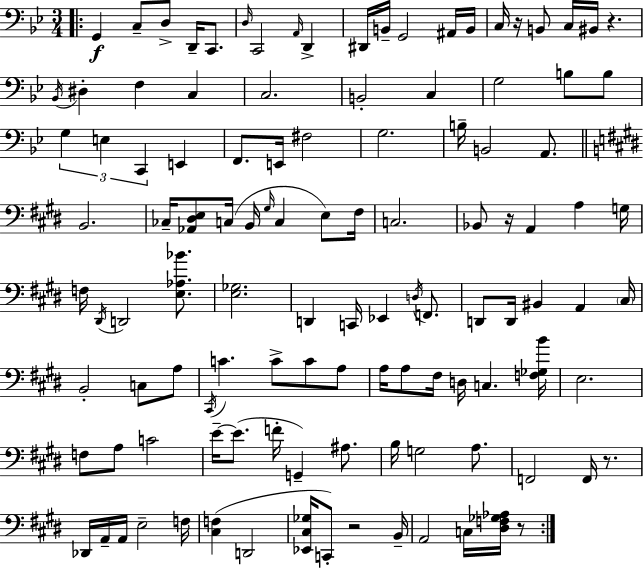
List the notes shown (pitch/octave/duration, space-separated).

G2/q C3/e D3/e D2/s C2/e. {D3/s} C2/h {A2/s} D2/q D#2/s B2/s G2/h A#2/s B2/s C3/s R/s B2/e C3/s B#2/s R/q. {Bb2/s} D#3/q F3/q C3/q C3/h. B2/h C3/q G3/h B3/e B3/e 3(G3/q E3/q C2/q) E2/q F2/e. E2/s F#3/h G3/h. B3/s B2/h A2/e. B2/h. Cb3/s [Ab2,D#3,E3]/e C3/s B2/s {G#3/s} C3/q E3/e F#3/s C3/h. Bb2/e R/s A2/q A3/q G3/s F3/s {D#2/s} D2/h [E3,Ab3,Bb4]/e. [E3,Gb3]/h. D2/q C2/s Eb2/q {D3/s} F2/e. D2/e D2/s B#2/q A2/q C#3/s B2/h C3/e A3/e {C#2/s} C4/q. C4/e C4/e A3/e A3/s A3/e F#3/s D3/s C3/q. [F3,Gb3,B4]/s E3/h. F3/e A3/e C4/h E4/s E4/e. F4/s G2/q A#3/e. B3/s G3/h A3/e. F2/h F2/s R/e. Db2/s A2/s A2/s E3/h F3/s [C#3,F3]/q D2/h [Eb2,C#3,Gb3]/s C2/e R/h B2/s A2/h C3/s [D#3,F3,Gb3,Ab3]/s R/e